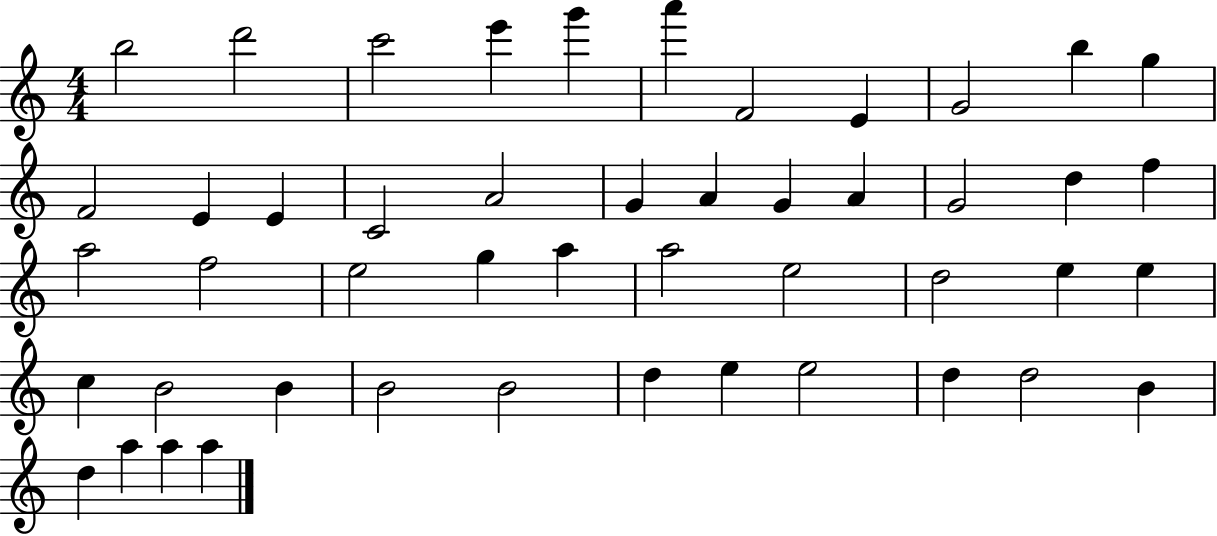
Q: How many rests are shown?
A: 0